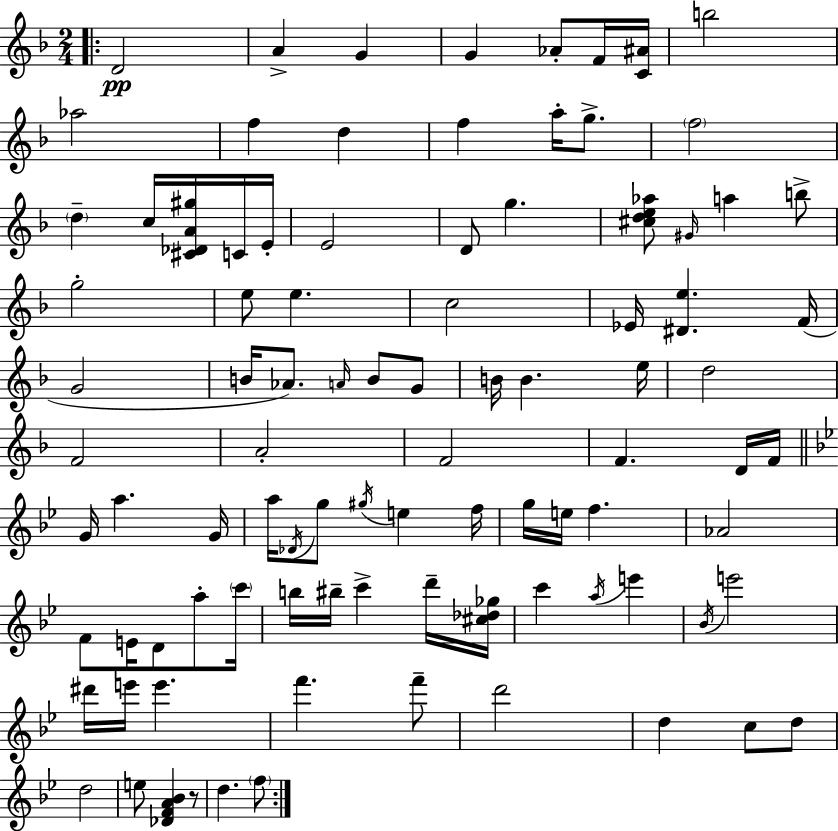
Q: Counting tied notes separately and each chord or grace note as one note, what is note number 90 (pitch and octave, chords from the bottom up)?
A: [Db4,F4,A4,Bb4]